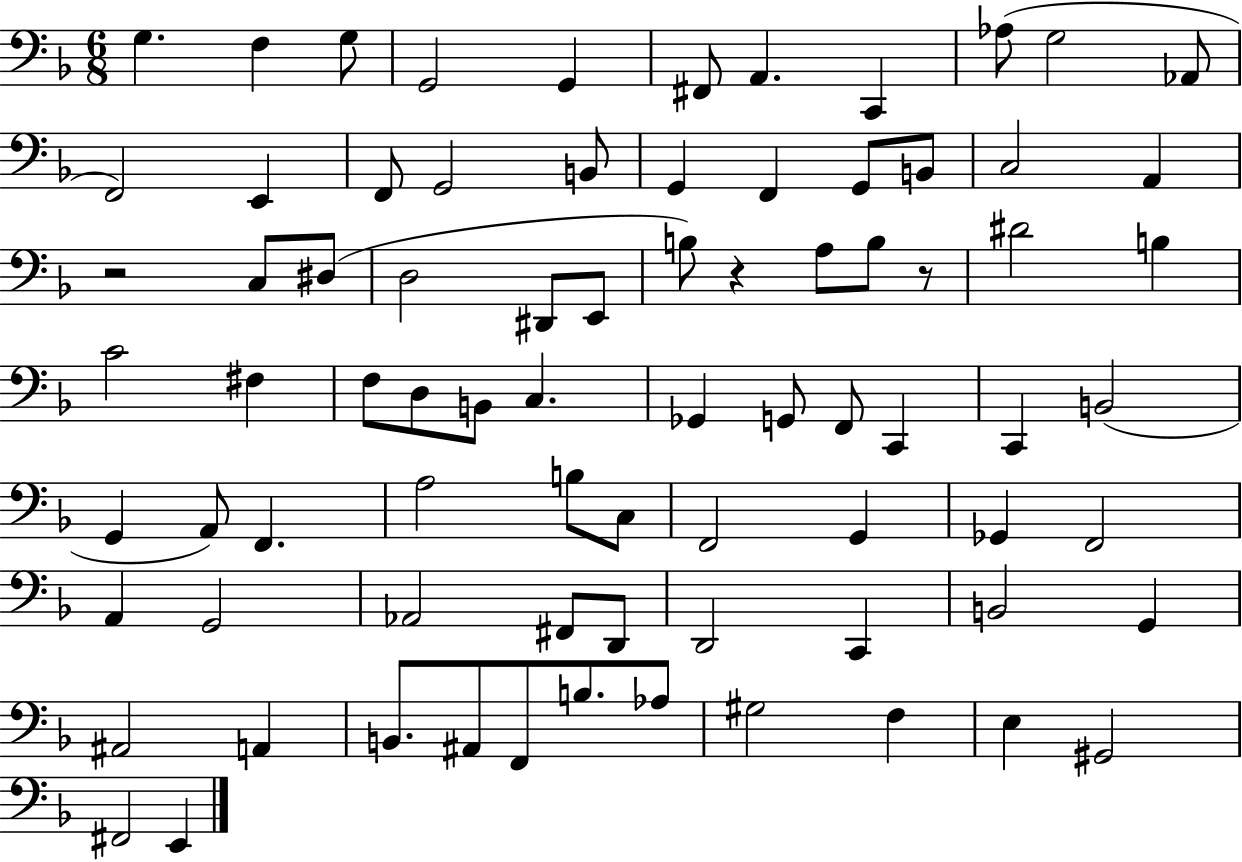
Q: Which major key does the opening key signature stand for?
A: F major